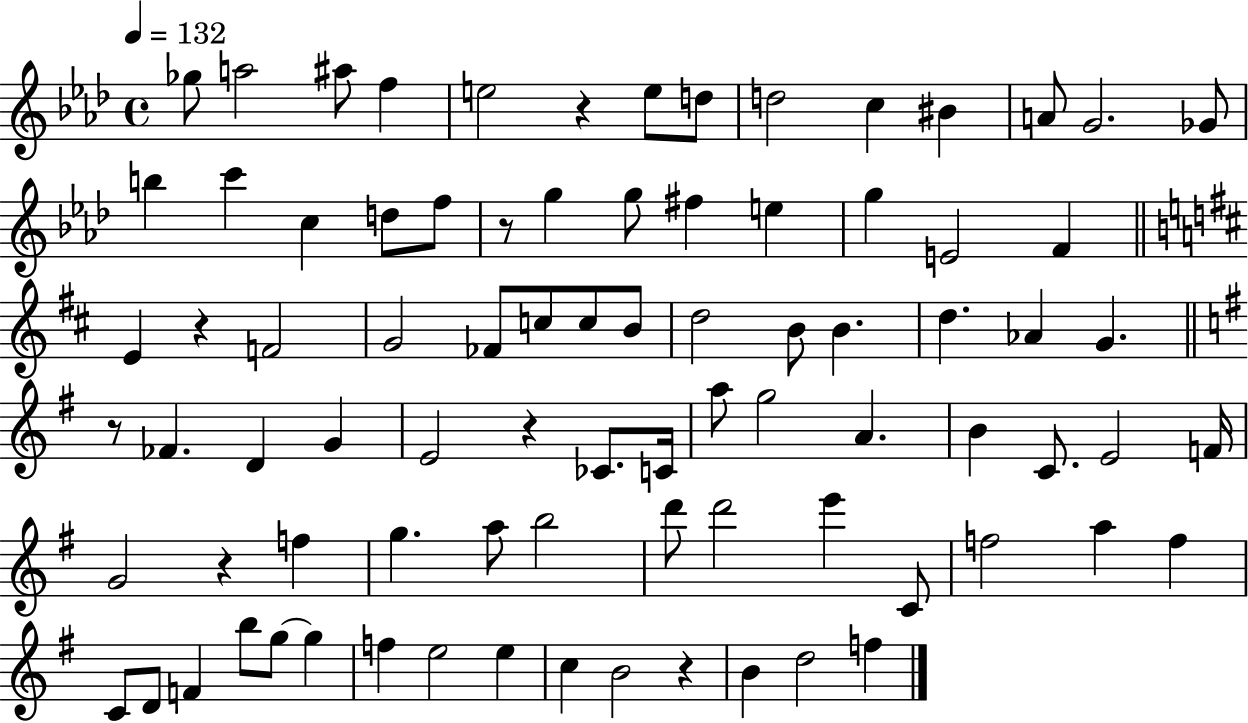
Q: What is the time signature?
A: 4/4